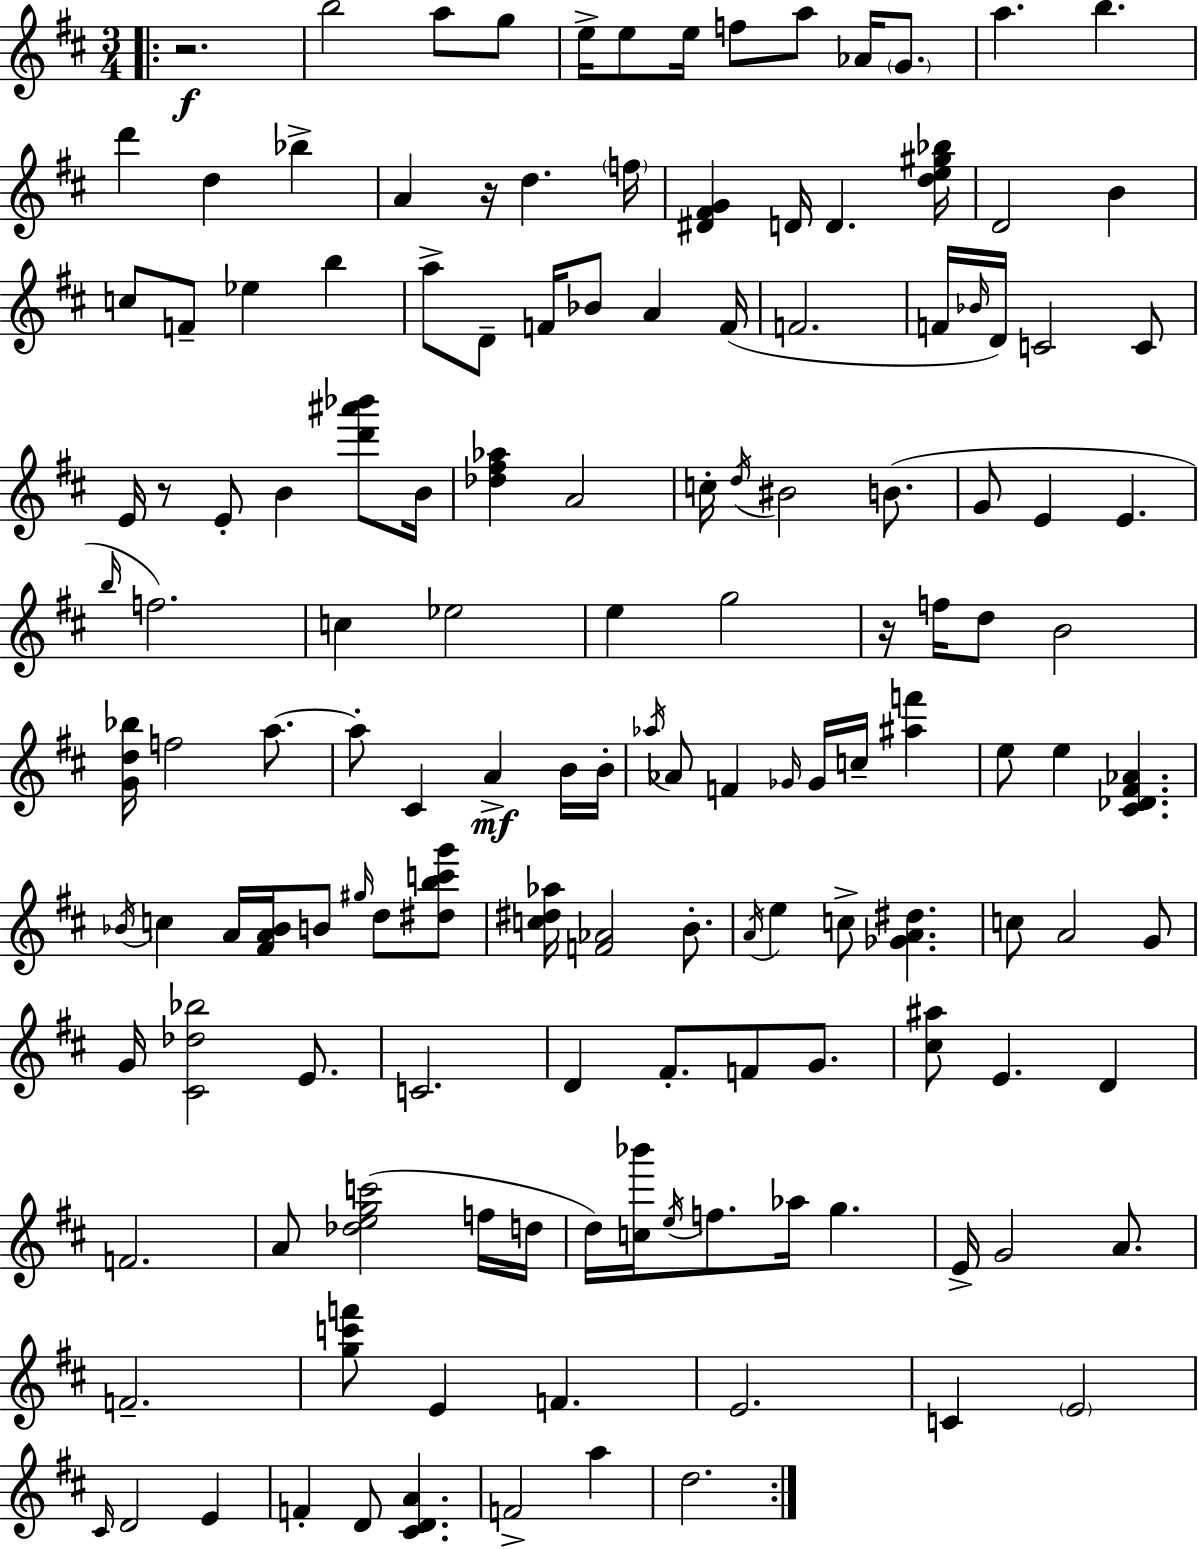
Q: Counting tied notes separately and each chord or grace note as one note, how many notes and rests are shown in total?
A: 144